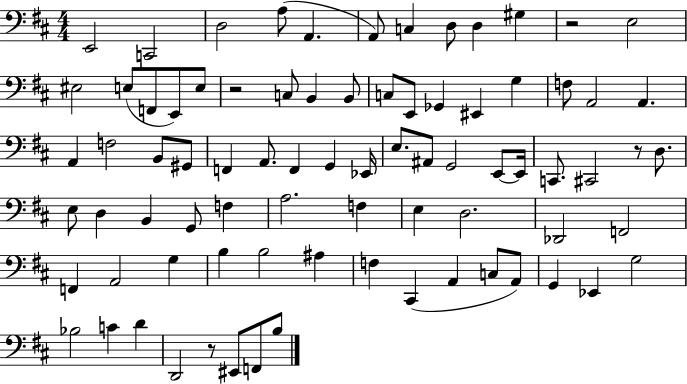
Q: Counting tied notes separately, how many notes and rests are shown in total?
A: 80